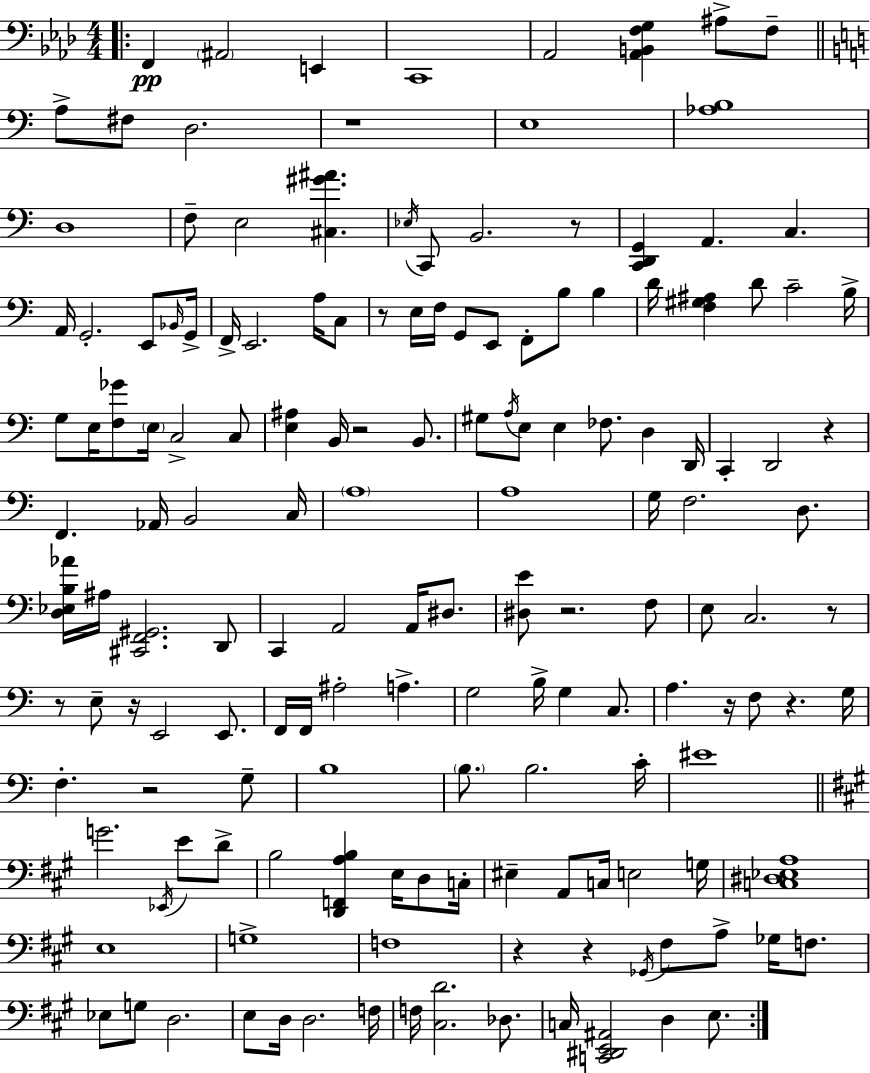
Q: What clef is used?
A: bass